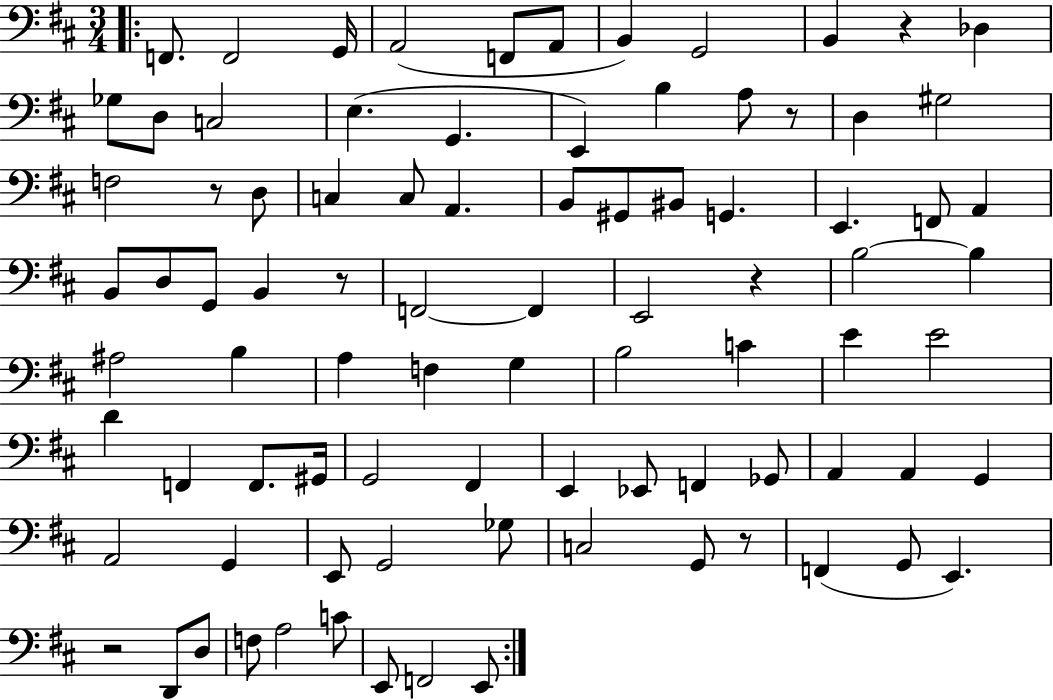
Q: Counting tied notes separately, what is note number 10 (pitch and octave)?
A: Db3